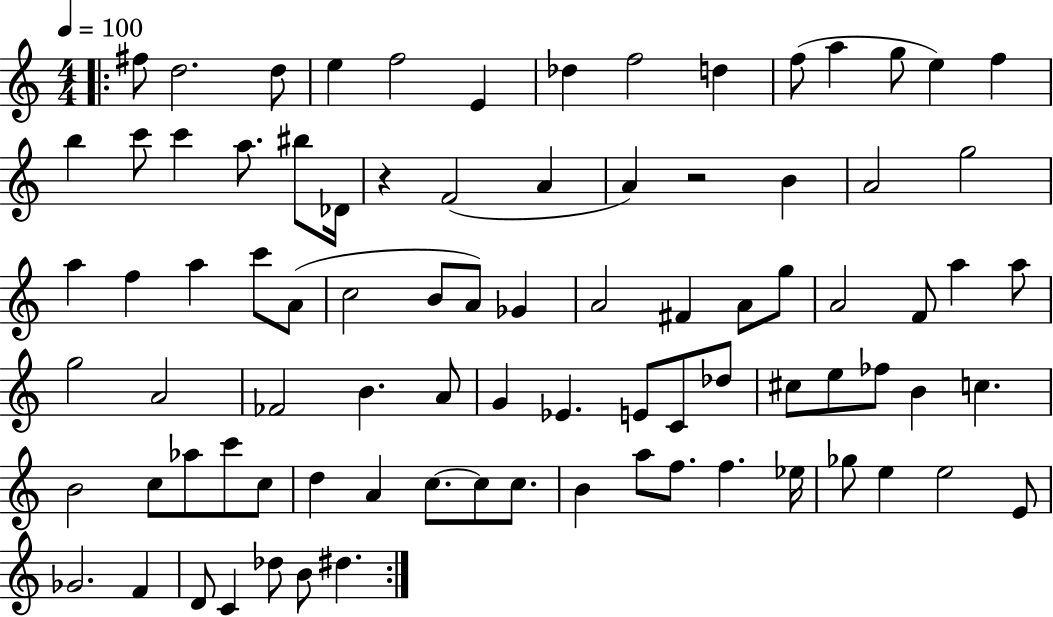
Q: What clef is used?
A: treble